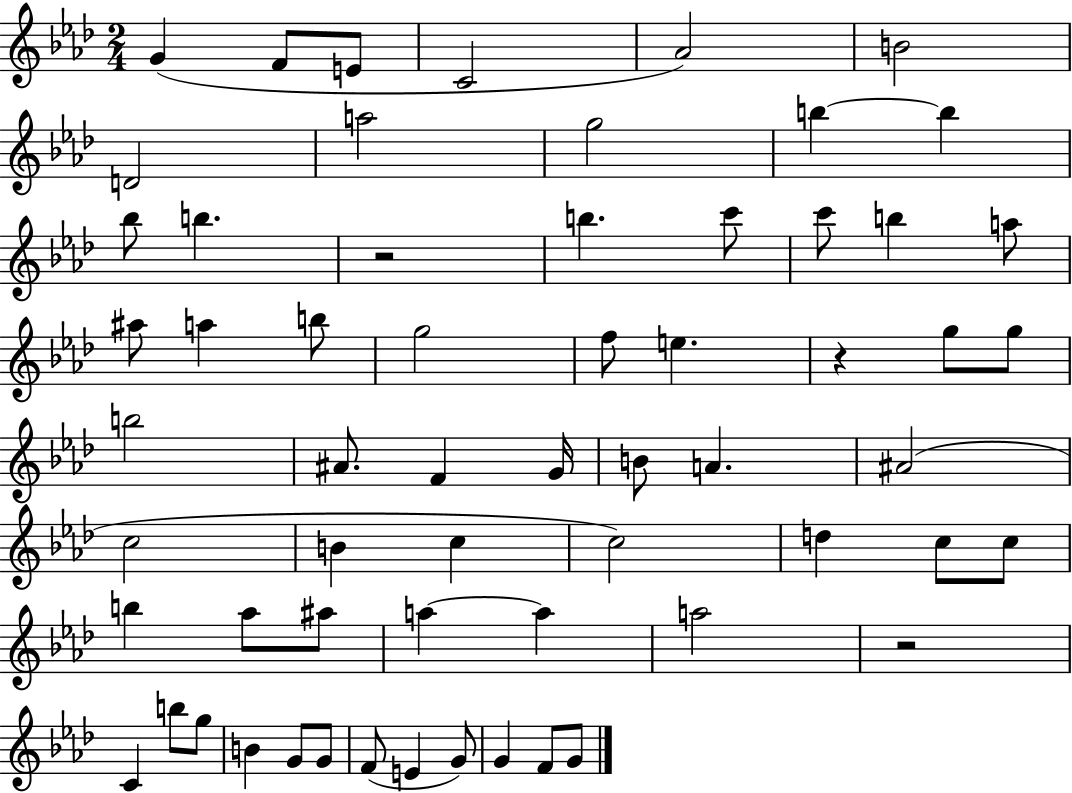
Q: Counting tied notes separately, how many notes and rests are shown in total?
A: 61